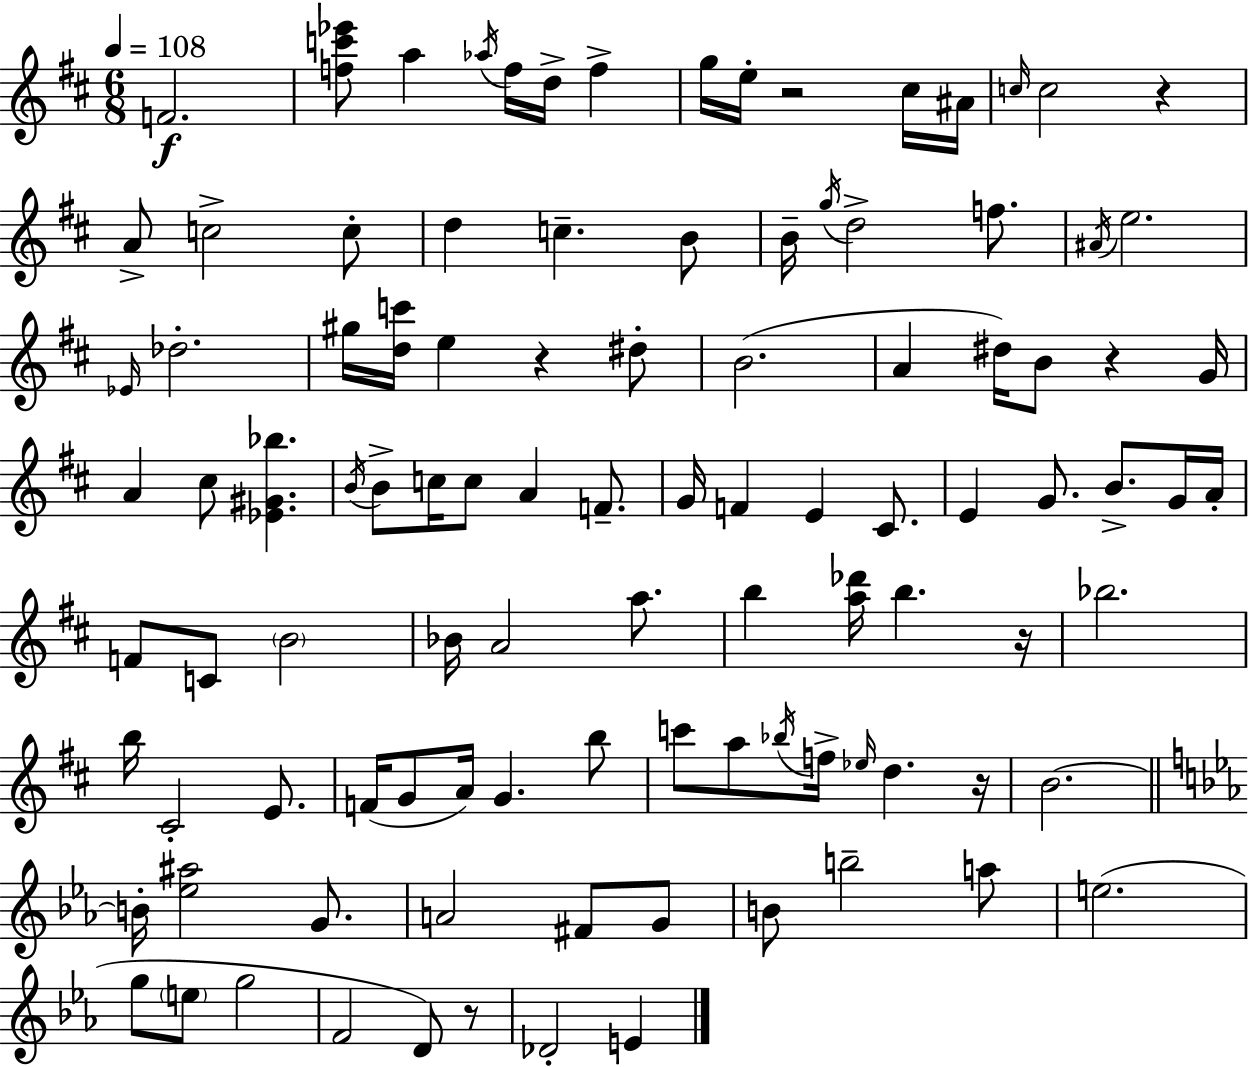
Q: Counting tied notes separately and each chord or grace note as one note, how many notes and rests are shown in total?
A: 103